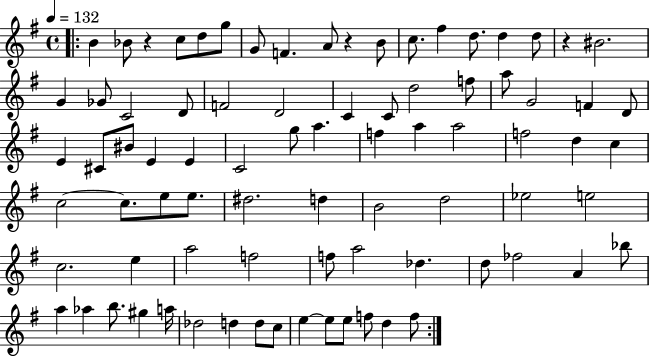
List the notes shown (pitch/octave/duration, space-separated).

B4/q Bb4/e R/q C5/e D5/e G5/e G4/e F4/q. A4/e R/q B4/e C5/e. F#5/q D5/e. D5/q D5/e R/q B#4/h. G4/q Gb4/e C4/h D4/e F4/h D4/h C4/q C4/e D5/h F5/e A5/e G4/h F4/q D4/e E4/q C#4/e B#4/e E4/q E4/q C4/h G5/e A5/q. F5/q A5/q A5/h F5/h D5/q C5/q C5/h C5/e. E5/e E5/e. D#5/h. D5/q B4/h D5/h Eb5/h E5/h C5/h. E5/q A5/h F5/h F5/e A5/h Db5/q. D5/e Fb5/h A4/q Bb5/e A5/q Ab5/q B5/e. G#5/q A5/s Db5/h D5/q D5/e C5/e E5/q E5/e E5/e F5/e D5/q F5/e